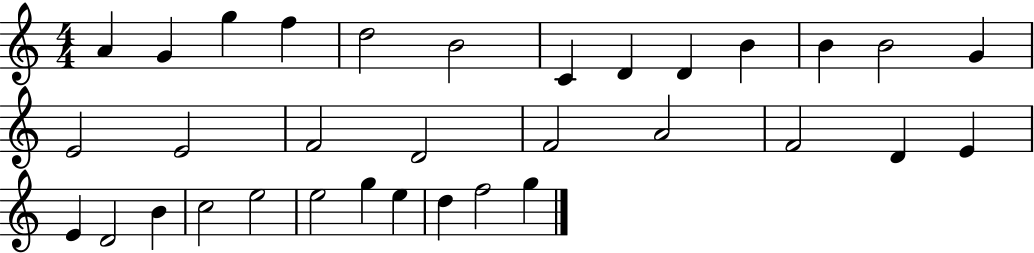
A4/q G4/q G5/q F5/q D5/h B4/h C4/q D4/q D4/q B4/q B4/q B4/h G4/q E4/h E4/h F4/h D4/h F4/h A4/h F4/h D4/q E4/q E4/q D4/h B4/q C5/h E5/h E5/h G5/q E5/q D5/q F5/h G5/q